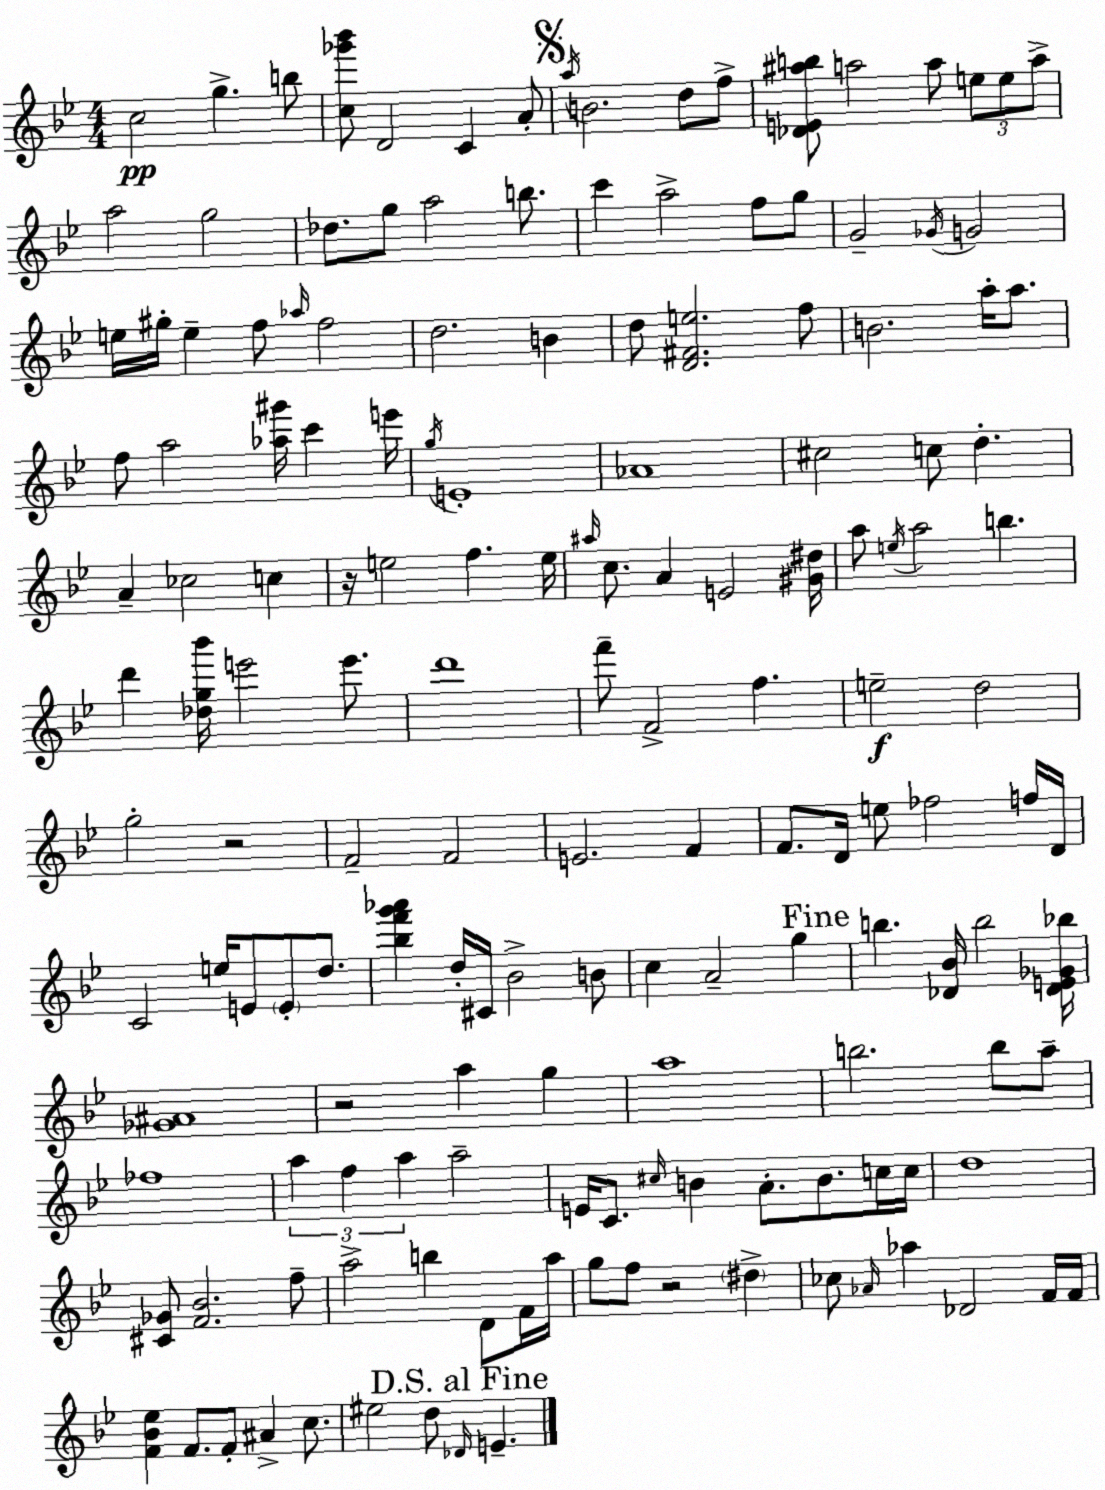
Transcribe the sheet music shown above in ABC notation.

X:1
T:
M:4/4
L:1/8
K:Bb
!pp!c4 !accent!g3 =b | [c_g'b'] D4 C2 .A !segno!| {/a/2} =B6 d !accent!f | [_D=E^a=b] =a4 =a (3=e =e !accent!=a |
a4 g4 | _d3/2 g a4 =b3/2 | c'2 !accent!a4 f g | !tenuto!G4 {/_G/2} =G4 |
=e/2 .^g/2 !tenuto!=e2 f {_a/2} f4 | d6 =B2 | d [D^F=e]6 =f | =B6 .a/2 a3/2 |
f a4 [_a^g']/2 c'2 =e'/2 | {/g/2} .=E8 | _A8 | ^c4 =c .d3 |
!tenuto!A2 _c4 =c2 | z/2 =e4 f3 =e/2 | {^a/2} c3/2 =A2 =E4 [^G^d]/2 | a {/=e/2} a4 =b3 |
d'2 [_dgb']/2 =e'4 =e'3/2 | d'8 | !tenuto!f' !accent!F4 f3 | !f!!tenuto!=e4 d4 |
.g4 z4 | !tenuto!F4 F4 | =E6 F2 | F3/2 D/2 =e _f4 =f/2 D/2 |
C4 =e/2 =E .=E d3/2 | [bf'g'_a']2 .d/2 ^C/2 !accent!B4 =B | c2 !tenuto!A4 g2 "^Fine"| =b3 [_D_B]/2 =b4 [_D=E_G_b]/2 |
[_G^A]8 | z4 a2 g2 | a8 | =b6 =b !tenuto!a |
_f8 | (3a2 f2 a2 !tenuto!a4 | =E/2 C3/2 {^c/2} =B2 .A3/2 =B3/2 =c/2 =c/2 | d8 |
[^C_G] [FB]6 !tenuto!f | !accent!a4 =b2 D F/2 a/2 | g f z4 !accent!^d2 | _c {_A/2} _a2 _D4 F/2 F/2 |
[FBe]2 F3/2 .F !accent!^A2 c3/2 | ^e4 d {_D/2} !tenuto!=E3 "^D.S. al Fine"|]